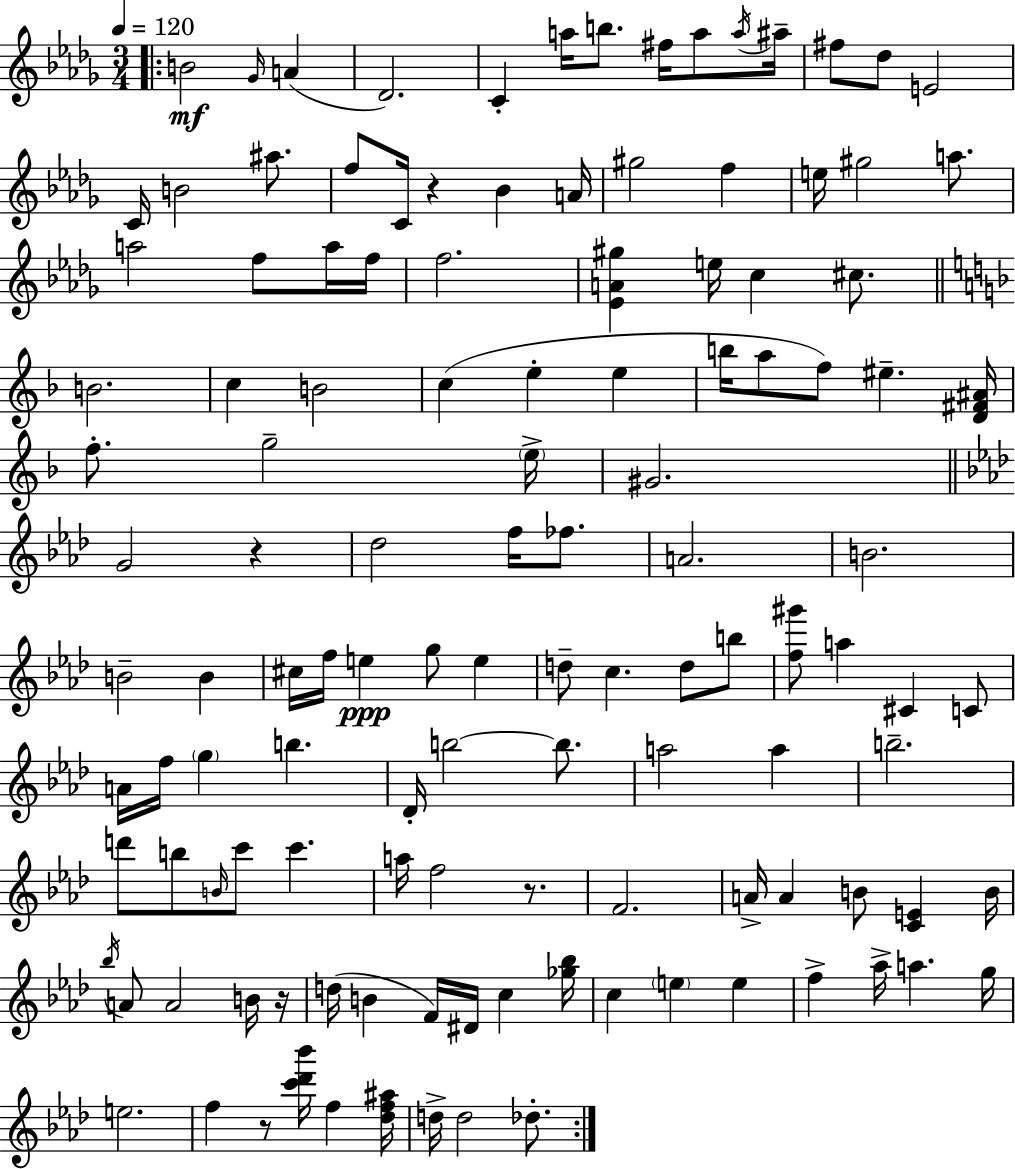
{
  \clef treble
  \numericTimeSignature
  \time 3/4
  \key bes \minor
  \tempo 4 = 120
  \repeat volta 2 { \bar ".|:" b'2\mf \grace { ges'16 }( a'4 | des'2.) | c'4-. a''16 b''8. fis''16 a''8 \acciaccatura { a''16 } ais''16-- | fis''8 des''8 e'2 | \break c'16 b'2 ais''8. | f''8 c'16 r4 bes'4 a'16 | gis''2 f''4 | e''16 gis''2 a''8. | \break a''2 f''8 a''16 f''16 | f''2. | <ees' a' gis''>4 e''16 c''4 cis''8. | \bar "||" \break \key d \minor b'2. | c''4 b'2 | c''4( e''4-. e''4 | b''16 a''8 f''8) eis''4.-- <d' fis' ais'>16 | \break f''8.-. g''2-- \parenthesize e''16-> | gis'2. | \bar "||" \break \key aes \major g'2 r4 | des''2 f''16 fes''8. | a'2. | b'2. | \break b'2-- b'4 | cis''16 f''16 e''4\ppp g''8 e''4 | d''8-- c''4. d''8 b''8 | <f'' gis'''>8 a''4 cis'4 c'8 | \break a'16 f''16 \parenthesize g''4 b''4. | des'16-. b''2~ b''8. | a''2 a''4 | b''2.-- | \break d'''8 b''8 \grace { b'16 } c'''8 c'''4. | a''16 f''2 r8. | f'2. | a'16-> a'4 b'8 <c' e'>4 b'16 | \break \acciaccatura { bes''16 } a'8 a'2 b'16 r16 | d''16( b'4 f'16) dis'16 c''4 <ges'' bes''>16 | c''4 \parenthesize e''4 e''4 | f''4-> aes''16-> a''4. g''16 | \break e''2. | f''4 r8 <c''' des''' bes'''>16 f''4 <des'' f'' ais''>16 | d''16-> d''2 des''8.-. | }
}